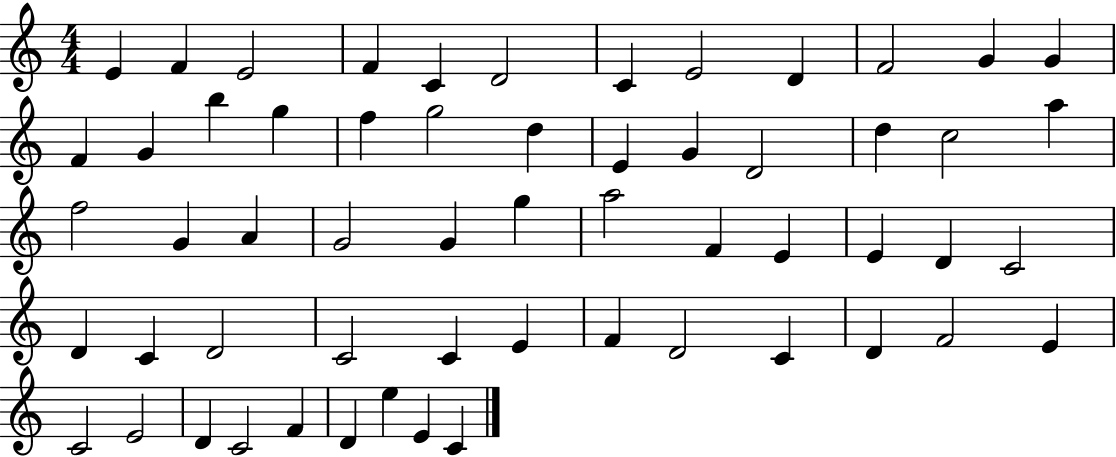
{
  \clef treble
  \numericTimeSignature
  \time 4/4
  \key c \major
  e'4 f'4 e'2 | f'4 c'4 d'2 | c'4 e'2 d'4 | f'2 g'4 g'4 | \break f'4 g'4 b''4 g''4 | f''4 g''2 d''4 | e'4 g'4 d'2 | d''4 c''2 a''4 | \break f''2 g'4 a'4 | g'2 g'4 g''4 | a''2 f'4 e'4 | e'4 d'4 c'2 | \break d'4 c'4 d'2 | c'2 c'4 e'4 | f'4 d'2 c'4 | d'4 f'2 e'4 | \break c'2 e'2 | d'4 c'2 f'4 | d'4 e''4 e'4 c'4 | \bar "|."
}